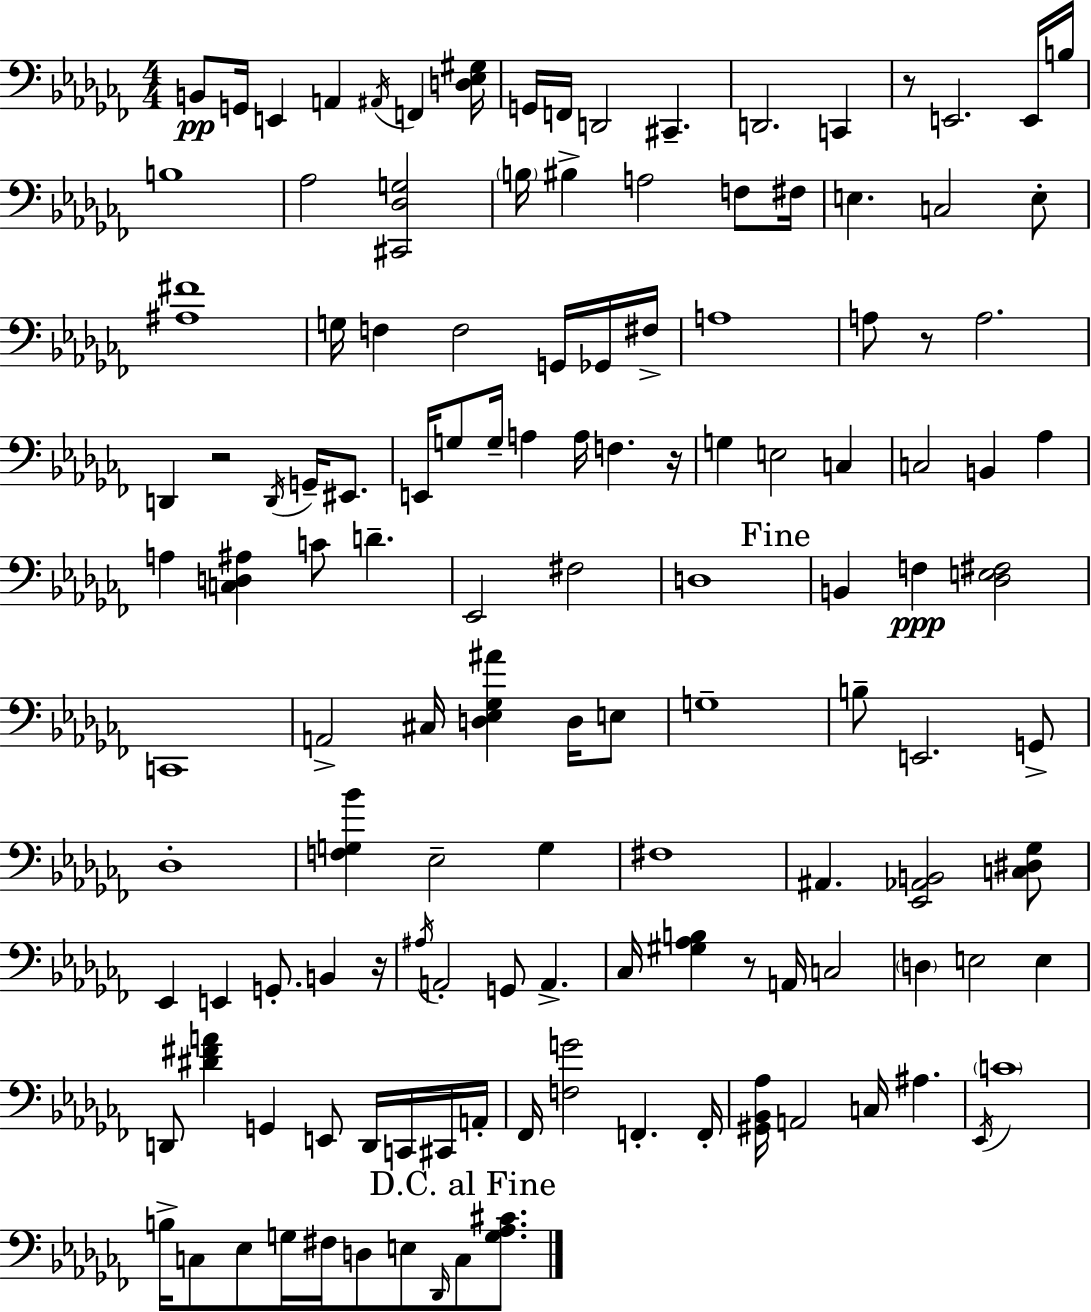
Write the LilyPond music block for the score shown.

{
  \clef bass
  \numericTimeSignature
  \time 4/4
  \key aes \minor
  b,8\pp g,16 e,4 a,4 \acciaccatura { ais,16 } f,4 <d ees gis>16 | g,16 f,16 d,2 cis,4.-- | d,2. c,4 | r8 e,2. e,16 b16 | \break b1 | aes2 <cis, des g>2 | \parenthesize b16 bis4-> a2 f8 fis16 | e4. c2 e8-. | \break <ais fis'>1 | g16 f4 f2 g,16 ges,16 fis16-> | a1 | a8 r8 a2. | \break d,4 r2 \acciaccatura { d,16 } g,16-- eis,8. | e,16 g8 g16-- a4 a16 f4. r16 | g4 e2 c4 | c2 b,4 aes4 | \break a4 <c d ais>4 c'8 d'4.-- | ees,2 fis2 | d1 | \once \override Score.RehearsalMark.break-visibility = #begin-of-line-invisible \once \override Score.RehearsalMark.self-alignment-X = #RIGHT \mark "Fine" b,4 f4\ppp <des e fis>2 | \break c,1 | a,2-> cis16 <d ees ges ais'>4 d16 e8 | g1-- | b8-- e,2. g,8-> | \break des1-. | <f g bes'>4 ees2-- g4 | fis1 | ais,4. <ees, aes, b,>2 <c dis ges>8 | \break ees,4 e,4 g,8.-. b,4 r16 | \acciaccatura { ais16 } a,2-. g,8 a,4.-> | ces16 <gis aes b>4 r8 a,16 c2 | \parenthesize d4 e2 e4 | \break d,8 <dis' fis' a'>4 g,4 e,8 d,16 c,16 cis,16 a,16-. | fes,16 <f g'>2 f,4.-. f,16-. | <gis, bes, aes>16 a,2 c16 ais4. | \acciaccatura { ees,16 } \parenthesize c'1 | \break b16-> c8 ees8 g16 fis16 d8 e8 \grace { des,16 } c8 <g aes cis'>8. | \once \override Score.RehearsalMark.break-visibility = #begin-of-line-invisible \once \override Score.RehearsalMark.self-alignment-X = #RIGHT \mark "D.C. al Fine" \bar "|."
}